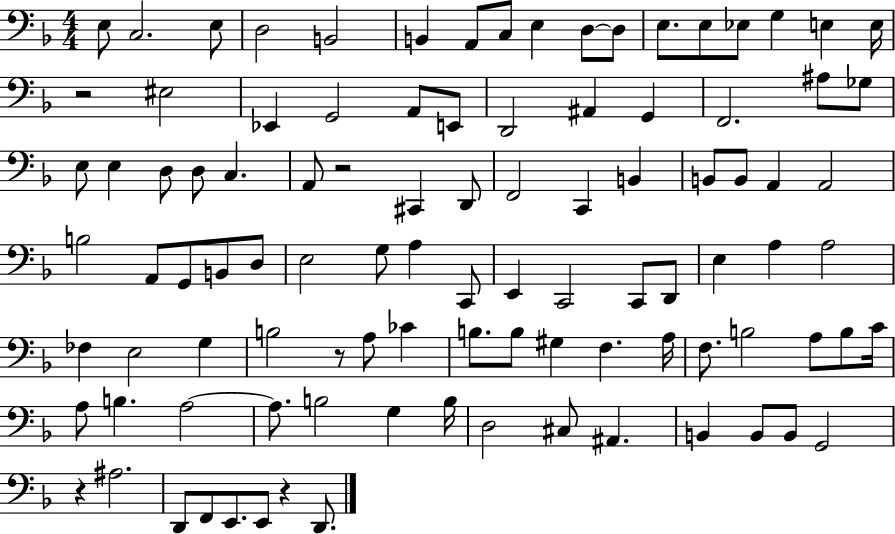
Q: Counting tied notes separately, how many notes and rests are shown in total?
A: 100